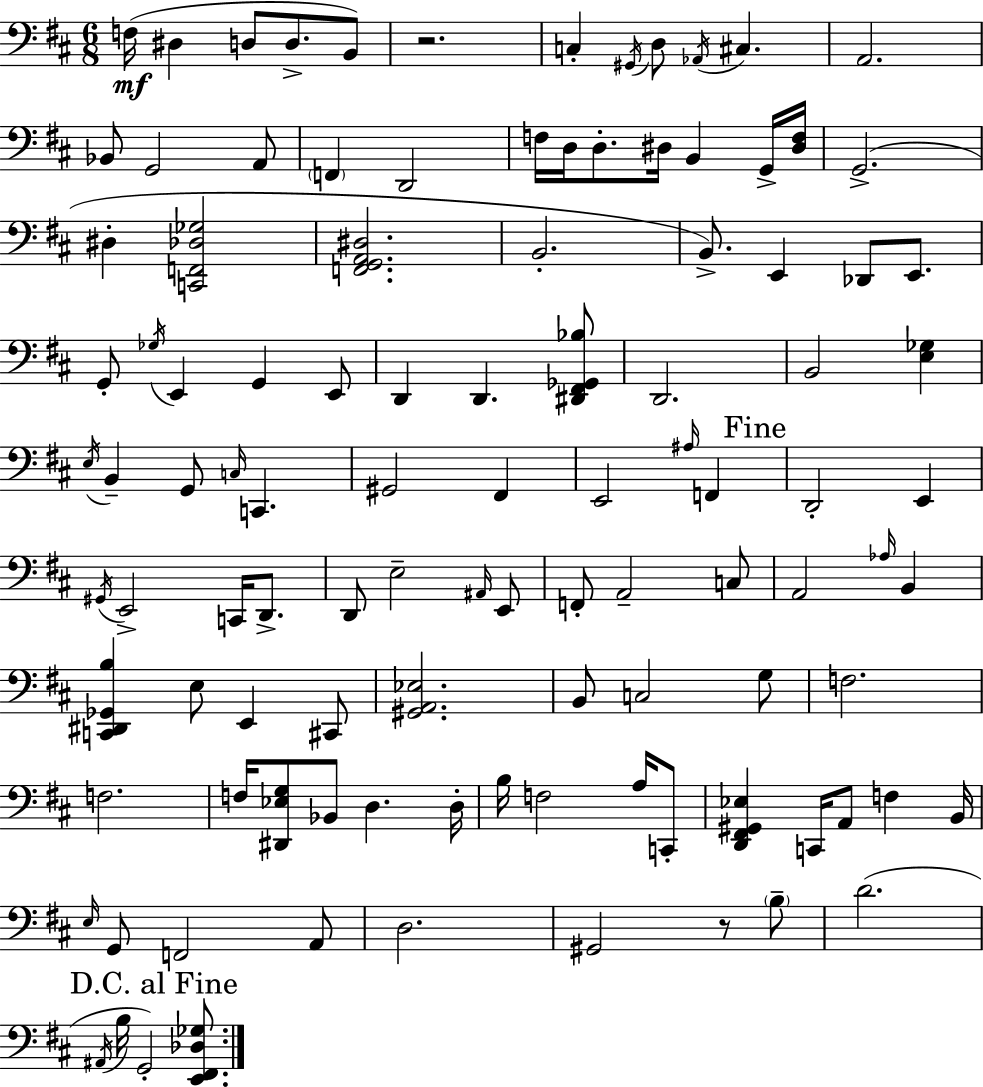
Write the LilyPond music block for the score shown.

{
  \clef bass
  \numericTimeSignature
  \time 6/8
  \key d \major
  f16(\mf dis4 d8 d8.-> b,8) | r2. | c4-. \acciaccatura { gis,16 } d8 \acciaccatura { aes,16 } cis4. | a,2. | \break bes,8 g,2 a,8 | \parenthesize f,4 d,2 | f16 d16 d8.-. dis16 b,4 g,16-> <dis f>16 | g,2.->( | \break dis4-. <c, f, des ges>2 | <f, g, a, dis>2. | b,2.-. | b,8.->) e,4 des,8 e,8. | \break g,8-. \acciaccatura { ges16 } e,4 g,4 e,8 | d,4 d,4. <dis, fis, ges, bes>8 | d,2. | b,2 <e ges>4 | \break \acciaccatura { e16 } b,4-- g,8 \grace { c16 } c,4. | gis,2 fis,4 | e,2 \grace { ais16 } f,4 | \once \override Score.RehearsalMark.break-visibility = #begin-of-line-invisible \once \override Score.RehearsalMark.self-alignment-X = #RIGHT \mark "Fine" d,2-. e,4 | \break \acciaccatura { gis,16 } e,2-> c,16 d,8.-> | d,8 e2-- \grace { ais,16 } e,8 | f,8-. a,2-- c8 | a,2 \grace { aes16 } b,4 | \break <c, dis, ges, b>4 e8 e,4 cis,8 | <gis, a, ees>2. | b,8 c2 g8 | f2. | \break f2. | f16 <dis, ees g>8 bes,8 d4. d16-. | b16 f2 a16 c,8-. | <d, fis, gis, ees>4 c,16 a,8 f4 b,16 | \break \grace { e16 } g,8 f,2 a,8 | d2. | gis,2 r8 \parenthesize b8-- | d'2.( | \break \acciaccatura { ais,16 } b16 g,2-.) <e, fis, des ges>8. | \once \override Score.RehearsalMark.break-visibility = #begin-of-line-invisible \once \override Score.RehearsalMark.self-alignment-X = #RIGHT \mark "D.C. al Fine" \bar "|."
}